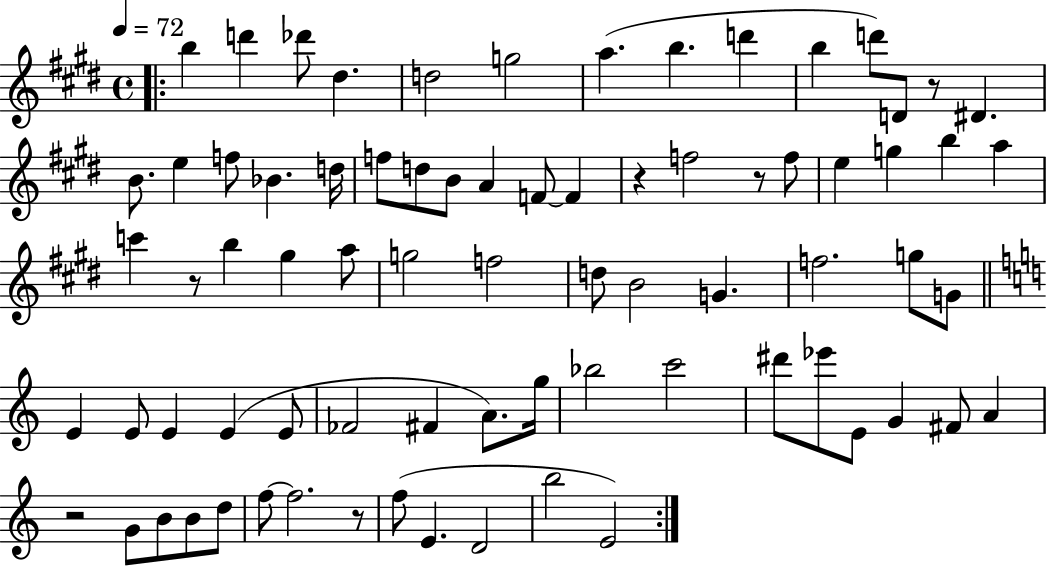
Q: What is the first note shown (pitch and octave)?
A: B5